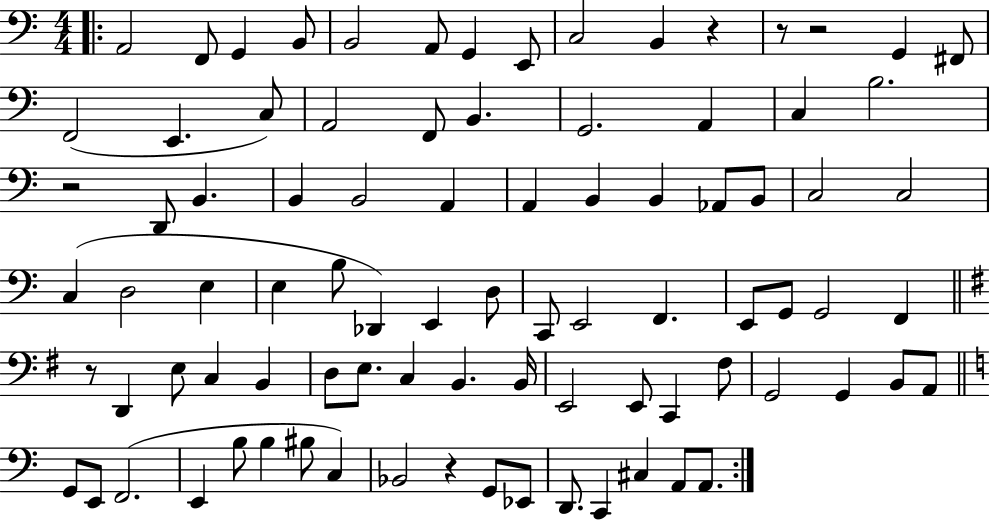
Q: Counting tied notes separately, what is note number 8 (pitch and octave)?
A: E2